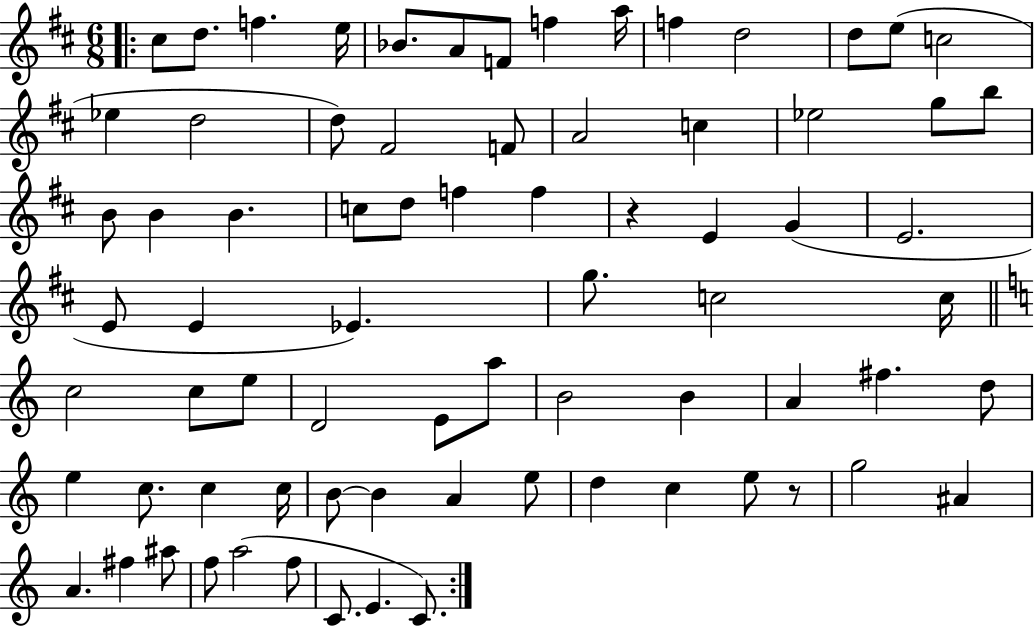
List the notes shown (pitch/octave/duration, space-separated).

C#5/e D5/e. F5/q. E5/s Bb4/e. A4/e F4/e F5/q A5/s F5/q D5/h D5/e E5/e C5/h Eb5/q D5/h D5/e F#4/h F4/e A4/h C5/q Eb5/h G5/e B5/e B4/e B4/q B4/q. C5/e D5/e F5/q F5/q R/q E4/q G4/q E4/h. E4/e E4/q Eb4/q. G5/e. C5/h C5/s C5/h C5/e E5/e D4/h E4/e A5/e B4/h B4/q A4/q F#5/q. D5/e E5/q C5/e. C5/q C5/s B4/e B4/q A4/q E5/e D5/q C5/q E5/e R/e G5/h A#4/q A4/q. F#5/q A#5/e F5/e A5/h F5/e C4/e. E4/q. C4/e.